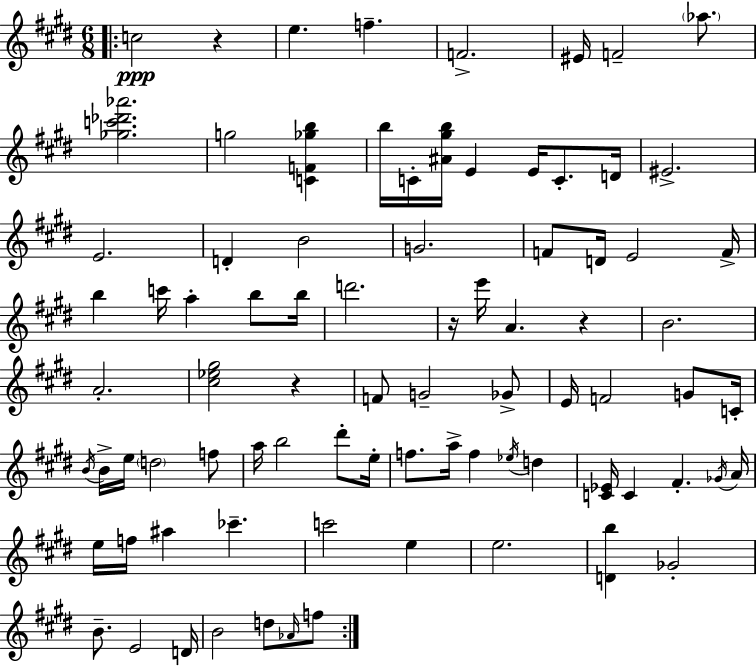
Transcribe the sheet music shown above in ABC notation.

X:1
T:
M:6/8
L:1/8
K:E
|: !ppp!=c4 z2 | e3 !tenuto!=f3 | !accent!=F6 | ^E/2 !tenuto!=F4 _a3/2 |
[_g=c'_d'_a']6 | =g4 [=C=F_gb]2 | b/2 .=C/2 [^Agb]/2 E2 E/2 .=C3/2 =D/2 | !accent!^E6 |
E6 | .=D2 B4 | =G6 | =F =D/2 E4 !accent!=F/2 |
b2 =c'/2 .a2 b b/2 | =d'6 | z/2 e'/2 A3 z2 | B6 |
.A6 | [c_eg]4 z2 | =F !tenuto!=G4 !accent!_G | E/2 =F4 =G .=C/2 |
{/B/2} !accent!B/2 e/2 =d4 =f | a/2 b4 .d' .e/2 | =f3/2 !accent!a/2 =f2 {/_e/2} =d2 | [=C_E]/2 =C2 .F3 {/_G/2} A/2 |
e/2 =f/2 ^a2 !tenuto!_c'3 | =c'4 e2 | e6 | [=Db]2 ._G4 |
!tenuto!B3/2 E4 =D/2 | B4 =d {_A/2} =f :|